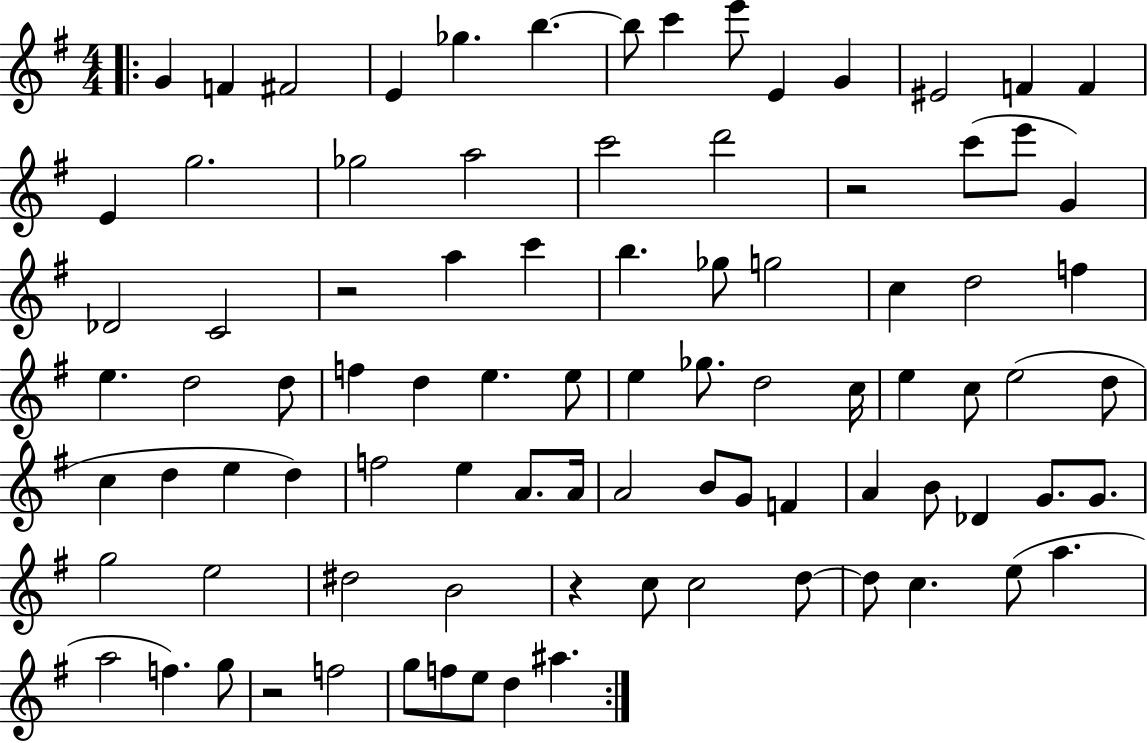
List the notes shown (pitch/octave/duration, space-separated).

G4/q F4/q F#4/h E4/q Gb5/q. B5/q. B5/e C6/q E6/e E4/q G4/q E#4/h F4/q F4/q E4/q G5/h. Gb5/h A5/h C6/h D6/h R/h C6/e E6/e G4/q Db4/h C4/h R/h A5/q C6/q B5/q. Gb5/e G5/h C5/q D5/h F5/q E5/q. D5/h D5/e F5/q D5/q E5/q. E5/e E5/q Gb5/e. D5/h C5/s E5/q C5/e E5/h D5/e C5/q D5/q E5/q D5/q F5/h E5/q A4/e. A4/s A4/h B4/e G4/e F4/q A4/q B4/e Db4/q G4/e. G4/e. G5/h E5/h D#5/h B4/h R/q C5/e C5/h D5/e D5/e C5/q. E5/e A5/q. A5/h F5/q. G5/e R/h F5/h G5/e F5/e E5/e D5/q A#5/q.